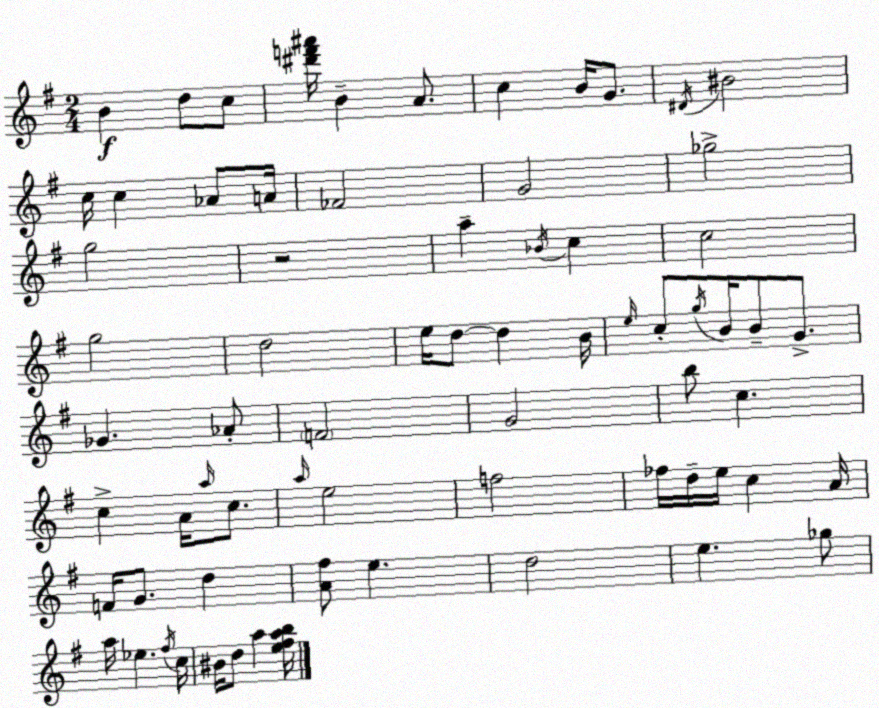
X:1
T:
M:2/4
L:1/8
K:G
!f!B2 d c | [^d'=f'^a']/2 !tenuto!B2 =A3/2 | c2 B/2 G3/2 | {/^D/2} ^B4 |
c/2 c2 _A =A/2 | _F4 | G4 | !accent!_g4 |
g4 | z4 | !tenuto!a2 {/_B/2} c2 | c4 |
g4 | d4 | e/2 d- d2 B/2 | {e/2} .c {/g/2} B/2 !tenuto!B !accent!G3/2 |
_G3 ._A | =F4 | G4 | b c3 |
!accent!c2 A/2 {a/2} c3/2 | {a/2} e4 | =f4 | _f/2 !tenuto!d/2 e/2 c2 A/2 |
=F/2 G3/2 d2 | [Af] e3 | d4 | e3 _g |
a/2 _e3 {/f/2} c/2 | ^B/2 d a2 [efa=b]/2 |]